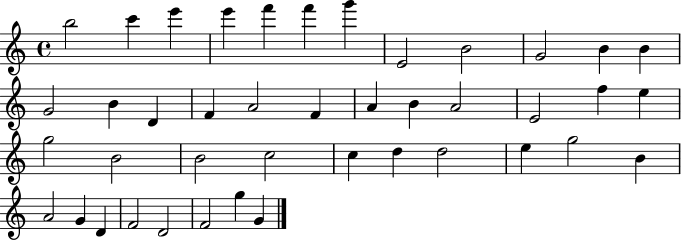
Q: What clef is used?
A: treble